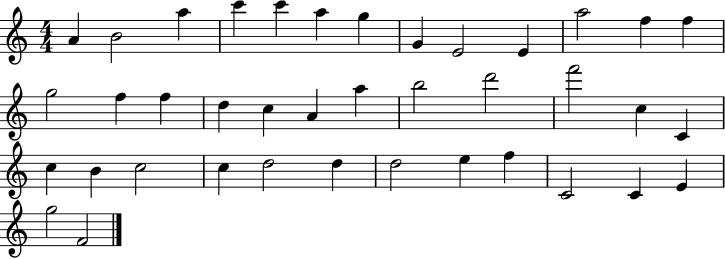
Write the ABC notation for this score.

X:1
T:
M:4/4
L:1/8
K:C
A2 B4 a2 | c'2 c'2 a2 g2 | G2 E4 E2 | a4 f2 f2 |
g4 f2 f2 | d2 c2 A2 a2 | b4 d'4 | f'4 c2 C2 |
c2 B2 c4 | c2 d4 d2 | d4 e2 f2 | C4 C2 E2 |
g4 F4 |]